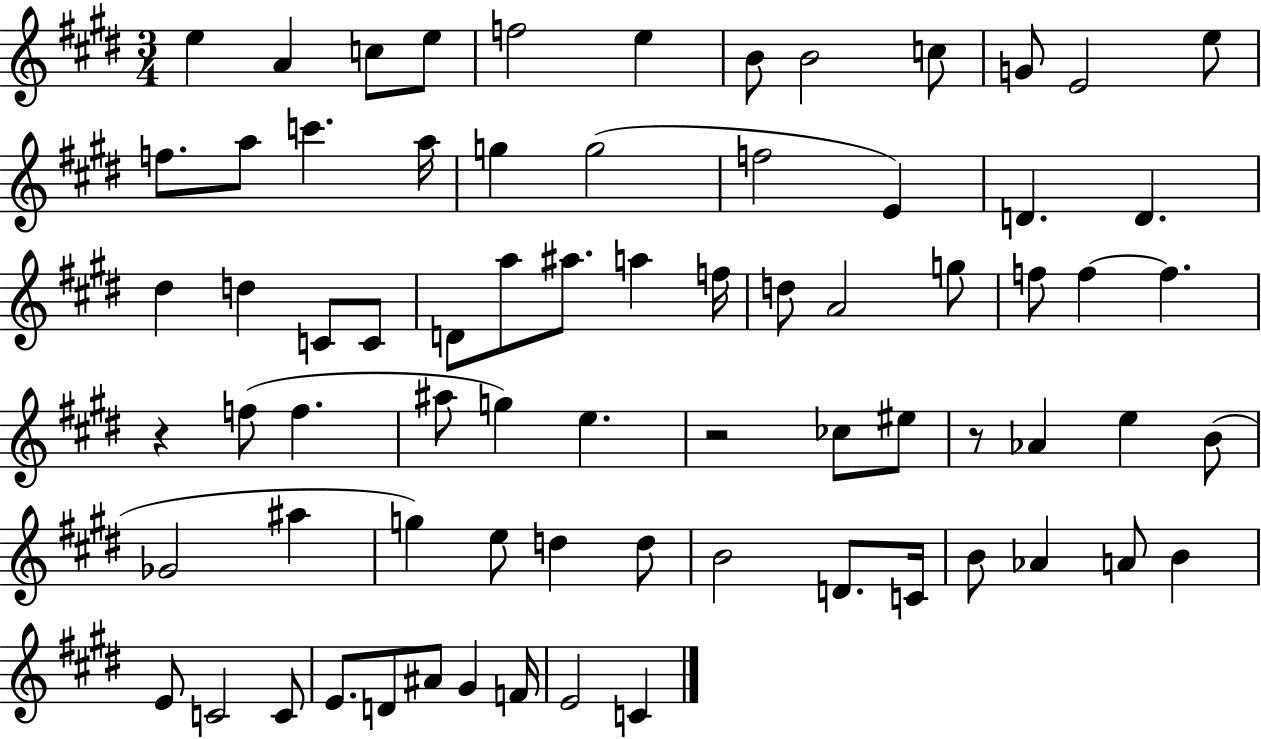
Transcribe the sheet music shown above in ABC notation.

X:1
T:
M:3/4
L:1/8
K:E
e2 A2 =c e | =f4 e2 | B B4 =c | =G E4 e |
=f3/2 a =c'3 a/2 | =g2 (=g4 | =f4 E2) | =D3 =D3 |
d2 =d2 =C =C | =D a ^a3/2 =a2 =f/2 | =d A4 =g | =f =f2- =f3 |
z2 (=f =f3 | ^a =g2) e3 | z4 _c ^e | z _A2 e2 (B |
_G4 ^a2 | =g2) e =d2 =d | B4 =D3/2 =C/2 | B _A2 =A B2 |
E =C4 =C | E3/2 =D ^A G2 =F/2 | E4 =C2 |]